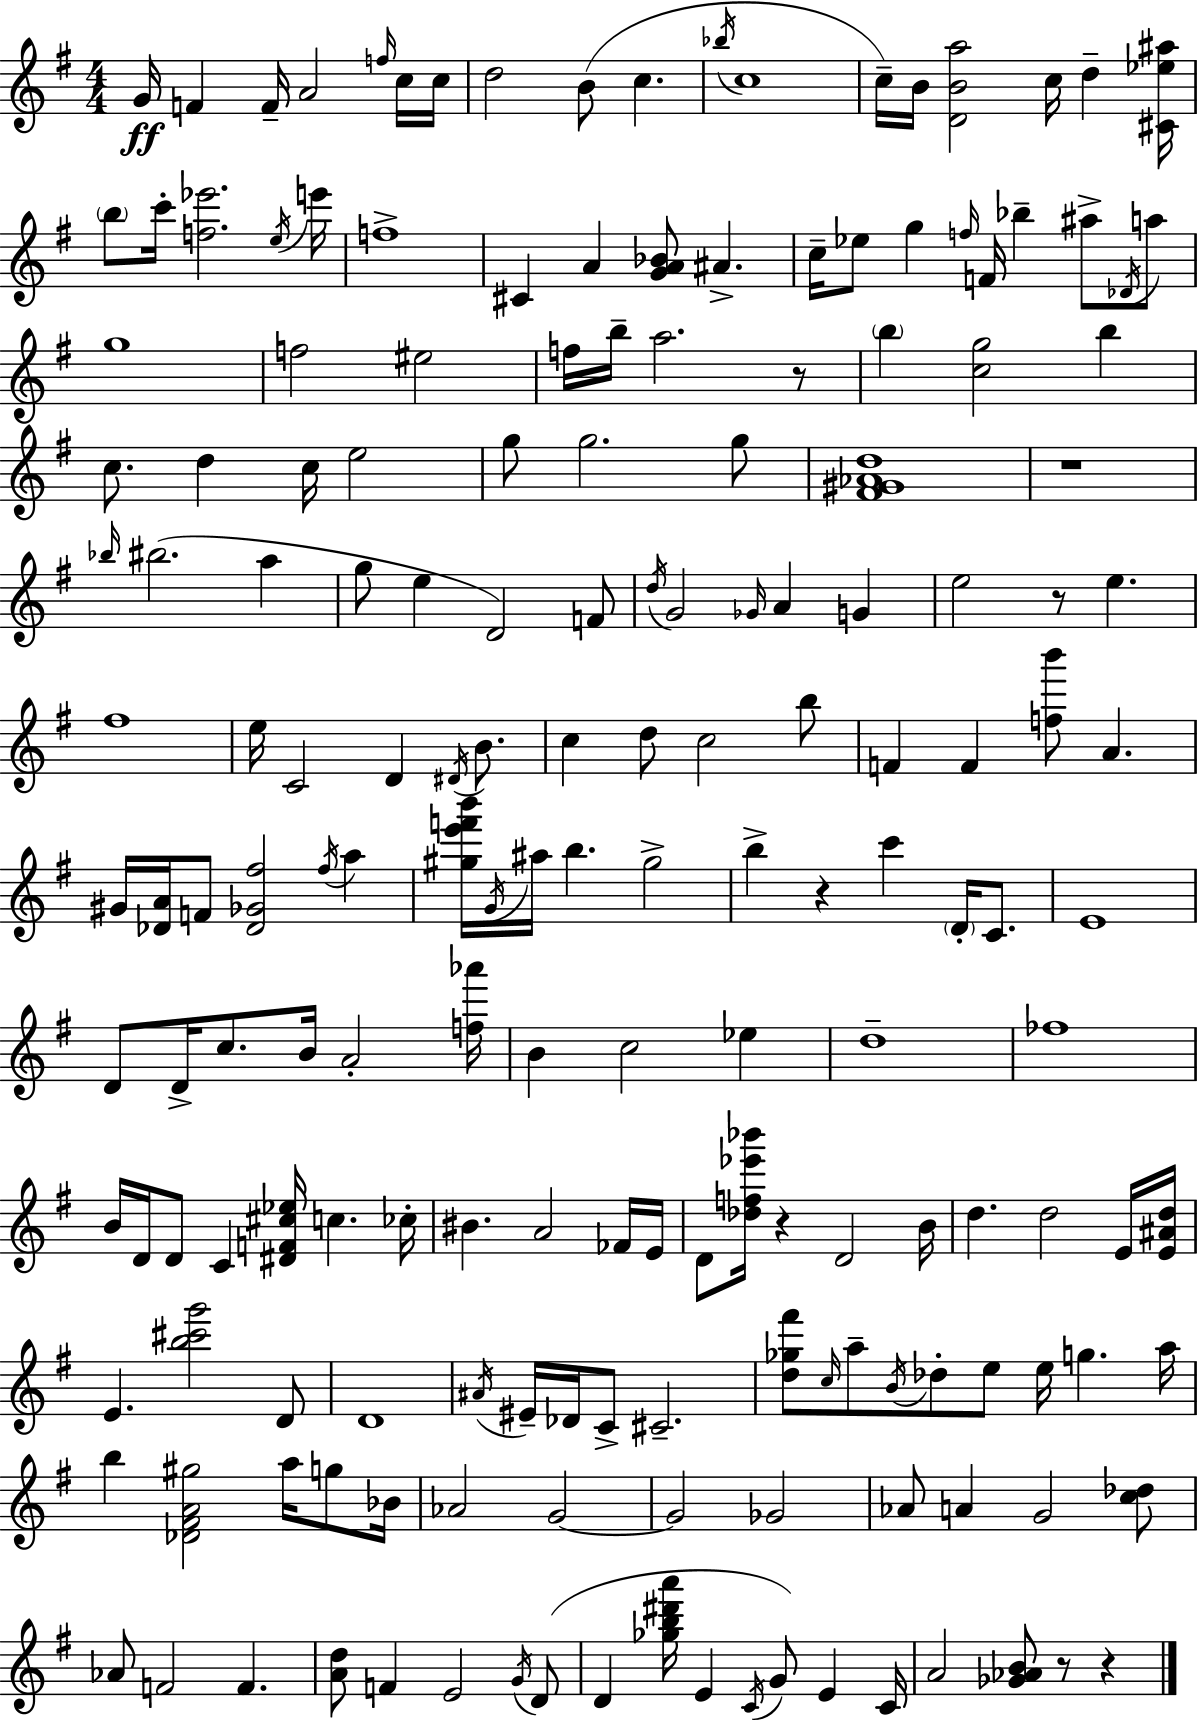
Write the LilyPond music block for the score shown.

{
  \clef treble
  \numericTimeSignature
  \time 4/4
  \key e \minor
  g'16\ff f'4 f'16-- a'2 \grace { f''16 } c''16 c''16 | d''2 b'8( c''4. | \acciaccatura { bes''16 } c''1 | c''16--) b'16 <d' b' a''>2 c''16 d''4-- <cis' ees'' ais''>16 | \break \parenthesize b''8 c'''16-. <f'' ees'''>2. \acciaccatura { e''16 } e'''16 | f''1-> | cis'4 a'4 <g' a' bes'>8 ais'4.-> | c''16-- ees''8 g''4 \grace { f''16 } f'16 bes''4-- ais''8-> \acciaccatura { des'16 } a''8 | \break g''1 | f''2 eis''2 | f''16 b''16-- a''2. r8 | \parenthesize b''4 <c'' g''>2 b''4 | \break c''8. d''4 c''16 e''2 | g''8 g''2. g''8 | <fis' gis' aes' d''>1 | r1 | \break \grace { bes''16 }( bis''2. a''4 | g''8 e''4 d'2) f'8 | \acciaccatura { d''16 } g'2 \grace { ges'16 } a'4 g'4 | e''2 r8 e''4. | \break fis''1 | e''16 c'2 d'4 \acciaccatura { dis'16 } b'8. | c''4 d''8 c''2 b''8 | f'4 f'4 <f'' b'''>8 a'4. | \break gis'16 <des' a'>16 f'8 <des' ges' fis''>2 \acciaccatura { fis''16 } a''4 | <gis'' e''' f''' b'''>16 \acciaccatura { g'16 } ais''16 b''4. gis''2-> | b''4-> r4 c'''4 \parenthesize d'16-. c'8. | e'1 | \break d'8 d'16-> c''8. b'16 a'2-. <f'' aes'''>16 | b'4 c''2 ees''4 | d''1-- | fes''1 | \break b'16 d'16 d'8 c'4 <dis' f' cis'' ees''>16 c''4. ces''16-. | bis'4. a'2 fes'16 e'16 | d'8 <des'' f'' ees''' bes'''>16 r4 d'2 b'16 | d''4. d''2 e'16 <e' ais' d''>16 | \break e'4. <b'' cis''' g'''>2 d'8 | d'1 | \acciaccatura { ais'16 } eis'16-- des'16 c'8-> cis'2.-- | <d'' ges'' fis'''>8 \grace { c''16 } a''8-- \acciaccatura { b'16 } des''8-. e''8 e''16 g''4. a''16 | \break b''4 <des' fis' a' gis''>2 a''16 g''8 bes'16 | aes'2 g'2~ | g'2 ges'2 | aes'8 a'4 g'2 <c'' des''>8 | \break aes'8 f'2 f'4. | <a' d''>8 f'4 e'2 \acciaccatura { g'16 } d'8( | d'4 <ges'' b'' dis''' a'''>16 e'4 \acciaccatura { c'16 }) g'8 e'4 c'16 | a'2 <ges' aes' b'>8 r8 r4 | \break \bar "|."
}